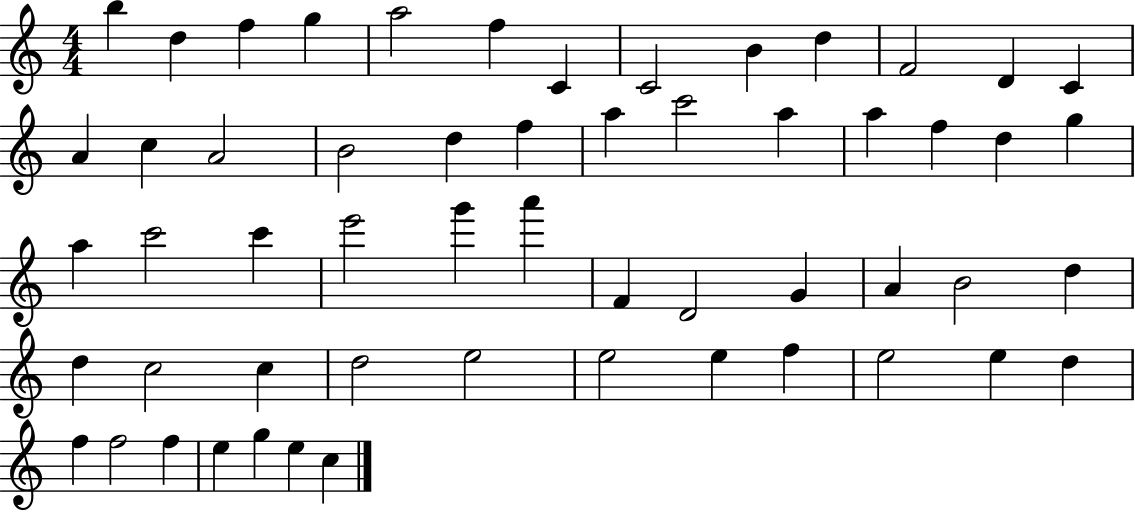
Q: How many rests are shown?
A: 0